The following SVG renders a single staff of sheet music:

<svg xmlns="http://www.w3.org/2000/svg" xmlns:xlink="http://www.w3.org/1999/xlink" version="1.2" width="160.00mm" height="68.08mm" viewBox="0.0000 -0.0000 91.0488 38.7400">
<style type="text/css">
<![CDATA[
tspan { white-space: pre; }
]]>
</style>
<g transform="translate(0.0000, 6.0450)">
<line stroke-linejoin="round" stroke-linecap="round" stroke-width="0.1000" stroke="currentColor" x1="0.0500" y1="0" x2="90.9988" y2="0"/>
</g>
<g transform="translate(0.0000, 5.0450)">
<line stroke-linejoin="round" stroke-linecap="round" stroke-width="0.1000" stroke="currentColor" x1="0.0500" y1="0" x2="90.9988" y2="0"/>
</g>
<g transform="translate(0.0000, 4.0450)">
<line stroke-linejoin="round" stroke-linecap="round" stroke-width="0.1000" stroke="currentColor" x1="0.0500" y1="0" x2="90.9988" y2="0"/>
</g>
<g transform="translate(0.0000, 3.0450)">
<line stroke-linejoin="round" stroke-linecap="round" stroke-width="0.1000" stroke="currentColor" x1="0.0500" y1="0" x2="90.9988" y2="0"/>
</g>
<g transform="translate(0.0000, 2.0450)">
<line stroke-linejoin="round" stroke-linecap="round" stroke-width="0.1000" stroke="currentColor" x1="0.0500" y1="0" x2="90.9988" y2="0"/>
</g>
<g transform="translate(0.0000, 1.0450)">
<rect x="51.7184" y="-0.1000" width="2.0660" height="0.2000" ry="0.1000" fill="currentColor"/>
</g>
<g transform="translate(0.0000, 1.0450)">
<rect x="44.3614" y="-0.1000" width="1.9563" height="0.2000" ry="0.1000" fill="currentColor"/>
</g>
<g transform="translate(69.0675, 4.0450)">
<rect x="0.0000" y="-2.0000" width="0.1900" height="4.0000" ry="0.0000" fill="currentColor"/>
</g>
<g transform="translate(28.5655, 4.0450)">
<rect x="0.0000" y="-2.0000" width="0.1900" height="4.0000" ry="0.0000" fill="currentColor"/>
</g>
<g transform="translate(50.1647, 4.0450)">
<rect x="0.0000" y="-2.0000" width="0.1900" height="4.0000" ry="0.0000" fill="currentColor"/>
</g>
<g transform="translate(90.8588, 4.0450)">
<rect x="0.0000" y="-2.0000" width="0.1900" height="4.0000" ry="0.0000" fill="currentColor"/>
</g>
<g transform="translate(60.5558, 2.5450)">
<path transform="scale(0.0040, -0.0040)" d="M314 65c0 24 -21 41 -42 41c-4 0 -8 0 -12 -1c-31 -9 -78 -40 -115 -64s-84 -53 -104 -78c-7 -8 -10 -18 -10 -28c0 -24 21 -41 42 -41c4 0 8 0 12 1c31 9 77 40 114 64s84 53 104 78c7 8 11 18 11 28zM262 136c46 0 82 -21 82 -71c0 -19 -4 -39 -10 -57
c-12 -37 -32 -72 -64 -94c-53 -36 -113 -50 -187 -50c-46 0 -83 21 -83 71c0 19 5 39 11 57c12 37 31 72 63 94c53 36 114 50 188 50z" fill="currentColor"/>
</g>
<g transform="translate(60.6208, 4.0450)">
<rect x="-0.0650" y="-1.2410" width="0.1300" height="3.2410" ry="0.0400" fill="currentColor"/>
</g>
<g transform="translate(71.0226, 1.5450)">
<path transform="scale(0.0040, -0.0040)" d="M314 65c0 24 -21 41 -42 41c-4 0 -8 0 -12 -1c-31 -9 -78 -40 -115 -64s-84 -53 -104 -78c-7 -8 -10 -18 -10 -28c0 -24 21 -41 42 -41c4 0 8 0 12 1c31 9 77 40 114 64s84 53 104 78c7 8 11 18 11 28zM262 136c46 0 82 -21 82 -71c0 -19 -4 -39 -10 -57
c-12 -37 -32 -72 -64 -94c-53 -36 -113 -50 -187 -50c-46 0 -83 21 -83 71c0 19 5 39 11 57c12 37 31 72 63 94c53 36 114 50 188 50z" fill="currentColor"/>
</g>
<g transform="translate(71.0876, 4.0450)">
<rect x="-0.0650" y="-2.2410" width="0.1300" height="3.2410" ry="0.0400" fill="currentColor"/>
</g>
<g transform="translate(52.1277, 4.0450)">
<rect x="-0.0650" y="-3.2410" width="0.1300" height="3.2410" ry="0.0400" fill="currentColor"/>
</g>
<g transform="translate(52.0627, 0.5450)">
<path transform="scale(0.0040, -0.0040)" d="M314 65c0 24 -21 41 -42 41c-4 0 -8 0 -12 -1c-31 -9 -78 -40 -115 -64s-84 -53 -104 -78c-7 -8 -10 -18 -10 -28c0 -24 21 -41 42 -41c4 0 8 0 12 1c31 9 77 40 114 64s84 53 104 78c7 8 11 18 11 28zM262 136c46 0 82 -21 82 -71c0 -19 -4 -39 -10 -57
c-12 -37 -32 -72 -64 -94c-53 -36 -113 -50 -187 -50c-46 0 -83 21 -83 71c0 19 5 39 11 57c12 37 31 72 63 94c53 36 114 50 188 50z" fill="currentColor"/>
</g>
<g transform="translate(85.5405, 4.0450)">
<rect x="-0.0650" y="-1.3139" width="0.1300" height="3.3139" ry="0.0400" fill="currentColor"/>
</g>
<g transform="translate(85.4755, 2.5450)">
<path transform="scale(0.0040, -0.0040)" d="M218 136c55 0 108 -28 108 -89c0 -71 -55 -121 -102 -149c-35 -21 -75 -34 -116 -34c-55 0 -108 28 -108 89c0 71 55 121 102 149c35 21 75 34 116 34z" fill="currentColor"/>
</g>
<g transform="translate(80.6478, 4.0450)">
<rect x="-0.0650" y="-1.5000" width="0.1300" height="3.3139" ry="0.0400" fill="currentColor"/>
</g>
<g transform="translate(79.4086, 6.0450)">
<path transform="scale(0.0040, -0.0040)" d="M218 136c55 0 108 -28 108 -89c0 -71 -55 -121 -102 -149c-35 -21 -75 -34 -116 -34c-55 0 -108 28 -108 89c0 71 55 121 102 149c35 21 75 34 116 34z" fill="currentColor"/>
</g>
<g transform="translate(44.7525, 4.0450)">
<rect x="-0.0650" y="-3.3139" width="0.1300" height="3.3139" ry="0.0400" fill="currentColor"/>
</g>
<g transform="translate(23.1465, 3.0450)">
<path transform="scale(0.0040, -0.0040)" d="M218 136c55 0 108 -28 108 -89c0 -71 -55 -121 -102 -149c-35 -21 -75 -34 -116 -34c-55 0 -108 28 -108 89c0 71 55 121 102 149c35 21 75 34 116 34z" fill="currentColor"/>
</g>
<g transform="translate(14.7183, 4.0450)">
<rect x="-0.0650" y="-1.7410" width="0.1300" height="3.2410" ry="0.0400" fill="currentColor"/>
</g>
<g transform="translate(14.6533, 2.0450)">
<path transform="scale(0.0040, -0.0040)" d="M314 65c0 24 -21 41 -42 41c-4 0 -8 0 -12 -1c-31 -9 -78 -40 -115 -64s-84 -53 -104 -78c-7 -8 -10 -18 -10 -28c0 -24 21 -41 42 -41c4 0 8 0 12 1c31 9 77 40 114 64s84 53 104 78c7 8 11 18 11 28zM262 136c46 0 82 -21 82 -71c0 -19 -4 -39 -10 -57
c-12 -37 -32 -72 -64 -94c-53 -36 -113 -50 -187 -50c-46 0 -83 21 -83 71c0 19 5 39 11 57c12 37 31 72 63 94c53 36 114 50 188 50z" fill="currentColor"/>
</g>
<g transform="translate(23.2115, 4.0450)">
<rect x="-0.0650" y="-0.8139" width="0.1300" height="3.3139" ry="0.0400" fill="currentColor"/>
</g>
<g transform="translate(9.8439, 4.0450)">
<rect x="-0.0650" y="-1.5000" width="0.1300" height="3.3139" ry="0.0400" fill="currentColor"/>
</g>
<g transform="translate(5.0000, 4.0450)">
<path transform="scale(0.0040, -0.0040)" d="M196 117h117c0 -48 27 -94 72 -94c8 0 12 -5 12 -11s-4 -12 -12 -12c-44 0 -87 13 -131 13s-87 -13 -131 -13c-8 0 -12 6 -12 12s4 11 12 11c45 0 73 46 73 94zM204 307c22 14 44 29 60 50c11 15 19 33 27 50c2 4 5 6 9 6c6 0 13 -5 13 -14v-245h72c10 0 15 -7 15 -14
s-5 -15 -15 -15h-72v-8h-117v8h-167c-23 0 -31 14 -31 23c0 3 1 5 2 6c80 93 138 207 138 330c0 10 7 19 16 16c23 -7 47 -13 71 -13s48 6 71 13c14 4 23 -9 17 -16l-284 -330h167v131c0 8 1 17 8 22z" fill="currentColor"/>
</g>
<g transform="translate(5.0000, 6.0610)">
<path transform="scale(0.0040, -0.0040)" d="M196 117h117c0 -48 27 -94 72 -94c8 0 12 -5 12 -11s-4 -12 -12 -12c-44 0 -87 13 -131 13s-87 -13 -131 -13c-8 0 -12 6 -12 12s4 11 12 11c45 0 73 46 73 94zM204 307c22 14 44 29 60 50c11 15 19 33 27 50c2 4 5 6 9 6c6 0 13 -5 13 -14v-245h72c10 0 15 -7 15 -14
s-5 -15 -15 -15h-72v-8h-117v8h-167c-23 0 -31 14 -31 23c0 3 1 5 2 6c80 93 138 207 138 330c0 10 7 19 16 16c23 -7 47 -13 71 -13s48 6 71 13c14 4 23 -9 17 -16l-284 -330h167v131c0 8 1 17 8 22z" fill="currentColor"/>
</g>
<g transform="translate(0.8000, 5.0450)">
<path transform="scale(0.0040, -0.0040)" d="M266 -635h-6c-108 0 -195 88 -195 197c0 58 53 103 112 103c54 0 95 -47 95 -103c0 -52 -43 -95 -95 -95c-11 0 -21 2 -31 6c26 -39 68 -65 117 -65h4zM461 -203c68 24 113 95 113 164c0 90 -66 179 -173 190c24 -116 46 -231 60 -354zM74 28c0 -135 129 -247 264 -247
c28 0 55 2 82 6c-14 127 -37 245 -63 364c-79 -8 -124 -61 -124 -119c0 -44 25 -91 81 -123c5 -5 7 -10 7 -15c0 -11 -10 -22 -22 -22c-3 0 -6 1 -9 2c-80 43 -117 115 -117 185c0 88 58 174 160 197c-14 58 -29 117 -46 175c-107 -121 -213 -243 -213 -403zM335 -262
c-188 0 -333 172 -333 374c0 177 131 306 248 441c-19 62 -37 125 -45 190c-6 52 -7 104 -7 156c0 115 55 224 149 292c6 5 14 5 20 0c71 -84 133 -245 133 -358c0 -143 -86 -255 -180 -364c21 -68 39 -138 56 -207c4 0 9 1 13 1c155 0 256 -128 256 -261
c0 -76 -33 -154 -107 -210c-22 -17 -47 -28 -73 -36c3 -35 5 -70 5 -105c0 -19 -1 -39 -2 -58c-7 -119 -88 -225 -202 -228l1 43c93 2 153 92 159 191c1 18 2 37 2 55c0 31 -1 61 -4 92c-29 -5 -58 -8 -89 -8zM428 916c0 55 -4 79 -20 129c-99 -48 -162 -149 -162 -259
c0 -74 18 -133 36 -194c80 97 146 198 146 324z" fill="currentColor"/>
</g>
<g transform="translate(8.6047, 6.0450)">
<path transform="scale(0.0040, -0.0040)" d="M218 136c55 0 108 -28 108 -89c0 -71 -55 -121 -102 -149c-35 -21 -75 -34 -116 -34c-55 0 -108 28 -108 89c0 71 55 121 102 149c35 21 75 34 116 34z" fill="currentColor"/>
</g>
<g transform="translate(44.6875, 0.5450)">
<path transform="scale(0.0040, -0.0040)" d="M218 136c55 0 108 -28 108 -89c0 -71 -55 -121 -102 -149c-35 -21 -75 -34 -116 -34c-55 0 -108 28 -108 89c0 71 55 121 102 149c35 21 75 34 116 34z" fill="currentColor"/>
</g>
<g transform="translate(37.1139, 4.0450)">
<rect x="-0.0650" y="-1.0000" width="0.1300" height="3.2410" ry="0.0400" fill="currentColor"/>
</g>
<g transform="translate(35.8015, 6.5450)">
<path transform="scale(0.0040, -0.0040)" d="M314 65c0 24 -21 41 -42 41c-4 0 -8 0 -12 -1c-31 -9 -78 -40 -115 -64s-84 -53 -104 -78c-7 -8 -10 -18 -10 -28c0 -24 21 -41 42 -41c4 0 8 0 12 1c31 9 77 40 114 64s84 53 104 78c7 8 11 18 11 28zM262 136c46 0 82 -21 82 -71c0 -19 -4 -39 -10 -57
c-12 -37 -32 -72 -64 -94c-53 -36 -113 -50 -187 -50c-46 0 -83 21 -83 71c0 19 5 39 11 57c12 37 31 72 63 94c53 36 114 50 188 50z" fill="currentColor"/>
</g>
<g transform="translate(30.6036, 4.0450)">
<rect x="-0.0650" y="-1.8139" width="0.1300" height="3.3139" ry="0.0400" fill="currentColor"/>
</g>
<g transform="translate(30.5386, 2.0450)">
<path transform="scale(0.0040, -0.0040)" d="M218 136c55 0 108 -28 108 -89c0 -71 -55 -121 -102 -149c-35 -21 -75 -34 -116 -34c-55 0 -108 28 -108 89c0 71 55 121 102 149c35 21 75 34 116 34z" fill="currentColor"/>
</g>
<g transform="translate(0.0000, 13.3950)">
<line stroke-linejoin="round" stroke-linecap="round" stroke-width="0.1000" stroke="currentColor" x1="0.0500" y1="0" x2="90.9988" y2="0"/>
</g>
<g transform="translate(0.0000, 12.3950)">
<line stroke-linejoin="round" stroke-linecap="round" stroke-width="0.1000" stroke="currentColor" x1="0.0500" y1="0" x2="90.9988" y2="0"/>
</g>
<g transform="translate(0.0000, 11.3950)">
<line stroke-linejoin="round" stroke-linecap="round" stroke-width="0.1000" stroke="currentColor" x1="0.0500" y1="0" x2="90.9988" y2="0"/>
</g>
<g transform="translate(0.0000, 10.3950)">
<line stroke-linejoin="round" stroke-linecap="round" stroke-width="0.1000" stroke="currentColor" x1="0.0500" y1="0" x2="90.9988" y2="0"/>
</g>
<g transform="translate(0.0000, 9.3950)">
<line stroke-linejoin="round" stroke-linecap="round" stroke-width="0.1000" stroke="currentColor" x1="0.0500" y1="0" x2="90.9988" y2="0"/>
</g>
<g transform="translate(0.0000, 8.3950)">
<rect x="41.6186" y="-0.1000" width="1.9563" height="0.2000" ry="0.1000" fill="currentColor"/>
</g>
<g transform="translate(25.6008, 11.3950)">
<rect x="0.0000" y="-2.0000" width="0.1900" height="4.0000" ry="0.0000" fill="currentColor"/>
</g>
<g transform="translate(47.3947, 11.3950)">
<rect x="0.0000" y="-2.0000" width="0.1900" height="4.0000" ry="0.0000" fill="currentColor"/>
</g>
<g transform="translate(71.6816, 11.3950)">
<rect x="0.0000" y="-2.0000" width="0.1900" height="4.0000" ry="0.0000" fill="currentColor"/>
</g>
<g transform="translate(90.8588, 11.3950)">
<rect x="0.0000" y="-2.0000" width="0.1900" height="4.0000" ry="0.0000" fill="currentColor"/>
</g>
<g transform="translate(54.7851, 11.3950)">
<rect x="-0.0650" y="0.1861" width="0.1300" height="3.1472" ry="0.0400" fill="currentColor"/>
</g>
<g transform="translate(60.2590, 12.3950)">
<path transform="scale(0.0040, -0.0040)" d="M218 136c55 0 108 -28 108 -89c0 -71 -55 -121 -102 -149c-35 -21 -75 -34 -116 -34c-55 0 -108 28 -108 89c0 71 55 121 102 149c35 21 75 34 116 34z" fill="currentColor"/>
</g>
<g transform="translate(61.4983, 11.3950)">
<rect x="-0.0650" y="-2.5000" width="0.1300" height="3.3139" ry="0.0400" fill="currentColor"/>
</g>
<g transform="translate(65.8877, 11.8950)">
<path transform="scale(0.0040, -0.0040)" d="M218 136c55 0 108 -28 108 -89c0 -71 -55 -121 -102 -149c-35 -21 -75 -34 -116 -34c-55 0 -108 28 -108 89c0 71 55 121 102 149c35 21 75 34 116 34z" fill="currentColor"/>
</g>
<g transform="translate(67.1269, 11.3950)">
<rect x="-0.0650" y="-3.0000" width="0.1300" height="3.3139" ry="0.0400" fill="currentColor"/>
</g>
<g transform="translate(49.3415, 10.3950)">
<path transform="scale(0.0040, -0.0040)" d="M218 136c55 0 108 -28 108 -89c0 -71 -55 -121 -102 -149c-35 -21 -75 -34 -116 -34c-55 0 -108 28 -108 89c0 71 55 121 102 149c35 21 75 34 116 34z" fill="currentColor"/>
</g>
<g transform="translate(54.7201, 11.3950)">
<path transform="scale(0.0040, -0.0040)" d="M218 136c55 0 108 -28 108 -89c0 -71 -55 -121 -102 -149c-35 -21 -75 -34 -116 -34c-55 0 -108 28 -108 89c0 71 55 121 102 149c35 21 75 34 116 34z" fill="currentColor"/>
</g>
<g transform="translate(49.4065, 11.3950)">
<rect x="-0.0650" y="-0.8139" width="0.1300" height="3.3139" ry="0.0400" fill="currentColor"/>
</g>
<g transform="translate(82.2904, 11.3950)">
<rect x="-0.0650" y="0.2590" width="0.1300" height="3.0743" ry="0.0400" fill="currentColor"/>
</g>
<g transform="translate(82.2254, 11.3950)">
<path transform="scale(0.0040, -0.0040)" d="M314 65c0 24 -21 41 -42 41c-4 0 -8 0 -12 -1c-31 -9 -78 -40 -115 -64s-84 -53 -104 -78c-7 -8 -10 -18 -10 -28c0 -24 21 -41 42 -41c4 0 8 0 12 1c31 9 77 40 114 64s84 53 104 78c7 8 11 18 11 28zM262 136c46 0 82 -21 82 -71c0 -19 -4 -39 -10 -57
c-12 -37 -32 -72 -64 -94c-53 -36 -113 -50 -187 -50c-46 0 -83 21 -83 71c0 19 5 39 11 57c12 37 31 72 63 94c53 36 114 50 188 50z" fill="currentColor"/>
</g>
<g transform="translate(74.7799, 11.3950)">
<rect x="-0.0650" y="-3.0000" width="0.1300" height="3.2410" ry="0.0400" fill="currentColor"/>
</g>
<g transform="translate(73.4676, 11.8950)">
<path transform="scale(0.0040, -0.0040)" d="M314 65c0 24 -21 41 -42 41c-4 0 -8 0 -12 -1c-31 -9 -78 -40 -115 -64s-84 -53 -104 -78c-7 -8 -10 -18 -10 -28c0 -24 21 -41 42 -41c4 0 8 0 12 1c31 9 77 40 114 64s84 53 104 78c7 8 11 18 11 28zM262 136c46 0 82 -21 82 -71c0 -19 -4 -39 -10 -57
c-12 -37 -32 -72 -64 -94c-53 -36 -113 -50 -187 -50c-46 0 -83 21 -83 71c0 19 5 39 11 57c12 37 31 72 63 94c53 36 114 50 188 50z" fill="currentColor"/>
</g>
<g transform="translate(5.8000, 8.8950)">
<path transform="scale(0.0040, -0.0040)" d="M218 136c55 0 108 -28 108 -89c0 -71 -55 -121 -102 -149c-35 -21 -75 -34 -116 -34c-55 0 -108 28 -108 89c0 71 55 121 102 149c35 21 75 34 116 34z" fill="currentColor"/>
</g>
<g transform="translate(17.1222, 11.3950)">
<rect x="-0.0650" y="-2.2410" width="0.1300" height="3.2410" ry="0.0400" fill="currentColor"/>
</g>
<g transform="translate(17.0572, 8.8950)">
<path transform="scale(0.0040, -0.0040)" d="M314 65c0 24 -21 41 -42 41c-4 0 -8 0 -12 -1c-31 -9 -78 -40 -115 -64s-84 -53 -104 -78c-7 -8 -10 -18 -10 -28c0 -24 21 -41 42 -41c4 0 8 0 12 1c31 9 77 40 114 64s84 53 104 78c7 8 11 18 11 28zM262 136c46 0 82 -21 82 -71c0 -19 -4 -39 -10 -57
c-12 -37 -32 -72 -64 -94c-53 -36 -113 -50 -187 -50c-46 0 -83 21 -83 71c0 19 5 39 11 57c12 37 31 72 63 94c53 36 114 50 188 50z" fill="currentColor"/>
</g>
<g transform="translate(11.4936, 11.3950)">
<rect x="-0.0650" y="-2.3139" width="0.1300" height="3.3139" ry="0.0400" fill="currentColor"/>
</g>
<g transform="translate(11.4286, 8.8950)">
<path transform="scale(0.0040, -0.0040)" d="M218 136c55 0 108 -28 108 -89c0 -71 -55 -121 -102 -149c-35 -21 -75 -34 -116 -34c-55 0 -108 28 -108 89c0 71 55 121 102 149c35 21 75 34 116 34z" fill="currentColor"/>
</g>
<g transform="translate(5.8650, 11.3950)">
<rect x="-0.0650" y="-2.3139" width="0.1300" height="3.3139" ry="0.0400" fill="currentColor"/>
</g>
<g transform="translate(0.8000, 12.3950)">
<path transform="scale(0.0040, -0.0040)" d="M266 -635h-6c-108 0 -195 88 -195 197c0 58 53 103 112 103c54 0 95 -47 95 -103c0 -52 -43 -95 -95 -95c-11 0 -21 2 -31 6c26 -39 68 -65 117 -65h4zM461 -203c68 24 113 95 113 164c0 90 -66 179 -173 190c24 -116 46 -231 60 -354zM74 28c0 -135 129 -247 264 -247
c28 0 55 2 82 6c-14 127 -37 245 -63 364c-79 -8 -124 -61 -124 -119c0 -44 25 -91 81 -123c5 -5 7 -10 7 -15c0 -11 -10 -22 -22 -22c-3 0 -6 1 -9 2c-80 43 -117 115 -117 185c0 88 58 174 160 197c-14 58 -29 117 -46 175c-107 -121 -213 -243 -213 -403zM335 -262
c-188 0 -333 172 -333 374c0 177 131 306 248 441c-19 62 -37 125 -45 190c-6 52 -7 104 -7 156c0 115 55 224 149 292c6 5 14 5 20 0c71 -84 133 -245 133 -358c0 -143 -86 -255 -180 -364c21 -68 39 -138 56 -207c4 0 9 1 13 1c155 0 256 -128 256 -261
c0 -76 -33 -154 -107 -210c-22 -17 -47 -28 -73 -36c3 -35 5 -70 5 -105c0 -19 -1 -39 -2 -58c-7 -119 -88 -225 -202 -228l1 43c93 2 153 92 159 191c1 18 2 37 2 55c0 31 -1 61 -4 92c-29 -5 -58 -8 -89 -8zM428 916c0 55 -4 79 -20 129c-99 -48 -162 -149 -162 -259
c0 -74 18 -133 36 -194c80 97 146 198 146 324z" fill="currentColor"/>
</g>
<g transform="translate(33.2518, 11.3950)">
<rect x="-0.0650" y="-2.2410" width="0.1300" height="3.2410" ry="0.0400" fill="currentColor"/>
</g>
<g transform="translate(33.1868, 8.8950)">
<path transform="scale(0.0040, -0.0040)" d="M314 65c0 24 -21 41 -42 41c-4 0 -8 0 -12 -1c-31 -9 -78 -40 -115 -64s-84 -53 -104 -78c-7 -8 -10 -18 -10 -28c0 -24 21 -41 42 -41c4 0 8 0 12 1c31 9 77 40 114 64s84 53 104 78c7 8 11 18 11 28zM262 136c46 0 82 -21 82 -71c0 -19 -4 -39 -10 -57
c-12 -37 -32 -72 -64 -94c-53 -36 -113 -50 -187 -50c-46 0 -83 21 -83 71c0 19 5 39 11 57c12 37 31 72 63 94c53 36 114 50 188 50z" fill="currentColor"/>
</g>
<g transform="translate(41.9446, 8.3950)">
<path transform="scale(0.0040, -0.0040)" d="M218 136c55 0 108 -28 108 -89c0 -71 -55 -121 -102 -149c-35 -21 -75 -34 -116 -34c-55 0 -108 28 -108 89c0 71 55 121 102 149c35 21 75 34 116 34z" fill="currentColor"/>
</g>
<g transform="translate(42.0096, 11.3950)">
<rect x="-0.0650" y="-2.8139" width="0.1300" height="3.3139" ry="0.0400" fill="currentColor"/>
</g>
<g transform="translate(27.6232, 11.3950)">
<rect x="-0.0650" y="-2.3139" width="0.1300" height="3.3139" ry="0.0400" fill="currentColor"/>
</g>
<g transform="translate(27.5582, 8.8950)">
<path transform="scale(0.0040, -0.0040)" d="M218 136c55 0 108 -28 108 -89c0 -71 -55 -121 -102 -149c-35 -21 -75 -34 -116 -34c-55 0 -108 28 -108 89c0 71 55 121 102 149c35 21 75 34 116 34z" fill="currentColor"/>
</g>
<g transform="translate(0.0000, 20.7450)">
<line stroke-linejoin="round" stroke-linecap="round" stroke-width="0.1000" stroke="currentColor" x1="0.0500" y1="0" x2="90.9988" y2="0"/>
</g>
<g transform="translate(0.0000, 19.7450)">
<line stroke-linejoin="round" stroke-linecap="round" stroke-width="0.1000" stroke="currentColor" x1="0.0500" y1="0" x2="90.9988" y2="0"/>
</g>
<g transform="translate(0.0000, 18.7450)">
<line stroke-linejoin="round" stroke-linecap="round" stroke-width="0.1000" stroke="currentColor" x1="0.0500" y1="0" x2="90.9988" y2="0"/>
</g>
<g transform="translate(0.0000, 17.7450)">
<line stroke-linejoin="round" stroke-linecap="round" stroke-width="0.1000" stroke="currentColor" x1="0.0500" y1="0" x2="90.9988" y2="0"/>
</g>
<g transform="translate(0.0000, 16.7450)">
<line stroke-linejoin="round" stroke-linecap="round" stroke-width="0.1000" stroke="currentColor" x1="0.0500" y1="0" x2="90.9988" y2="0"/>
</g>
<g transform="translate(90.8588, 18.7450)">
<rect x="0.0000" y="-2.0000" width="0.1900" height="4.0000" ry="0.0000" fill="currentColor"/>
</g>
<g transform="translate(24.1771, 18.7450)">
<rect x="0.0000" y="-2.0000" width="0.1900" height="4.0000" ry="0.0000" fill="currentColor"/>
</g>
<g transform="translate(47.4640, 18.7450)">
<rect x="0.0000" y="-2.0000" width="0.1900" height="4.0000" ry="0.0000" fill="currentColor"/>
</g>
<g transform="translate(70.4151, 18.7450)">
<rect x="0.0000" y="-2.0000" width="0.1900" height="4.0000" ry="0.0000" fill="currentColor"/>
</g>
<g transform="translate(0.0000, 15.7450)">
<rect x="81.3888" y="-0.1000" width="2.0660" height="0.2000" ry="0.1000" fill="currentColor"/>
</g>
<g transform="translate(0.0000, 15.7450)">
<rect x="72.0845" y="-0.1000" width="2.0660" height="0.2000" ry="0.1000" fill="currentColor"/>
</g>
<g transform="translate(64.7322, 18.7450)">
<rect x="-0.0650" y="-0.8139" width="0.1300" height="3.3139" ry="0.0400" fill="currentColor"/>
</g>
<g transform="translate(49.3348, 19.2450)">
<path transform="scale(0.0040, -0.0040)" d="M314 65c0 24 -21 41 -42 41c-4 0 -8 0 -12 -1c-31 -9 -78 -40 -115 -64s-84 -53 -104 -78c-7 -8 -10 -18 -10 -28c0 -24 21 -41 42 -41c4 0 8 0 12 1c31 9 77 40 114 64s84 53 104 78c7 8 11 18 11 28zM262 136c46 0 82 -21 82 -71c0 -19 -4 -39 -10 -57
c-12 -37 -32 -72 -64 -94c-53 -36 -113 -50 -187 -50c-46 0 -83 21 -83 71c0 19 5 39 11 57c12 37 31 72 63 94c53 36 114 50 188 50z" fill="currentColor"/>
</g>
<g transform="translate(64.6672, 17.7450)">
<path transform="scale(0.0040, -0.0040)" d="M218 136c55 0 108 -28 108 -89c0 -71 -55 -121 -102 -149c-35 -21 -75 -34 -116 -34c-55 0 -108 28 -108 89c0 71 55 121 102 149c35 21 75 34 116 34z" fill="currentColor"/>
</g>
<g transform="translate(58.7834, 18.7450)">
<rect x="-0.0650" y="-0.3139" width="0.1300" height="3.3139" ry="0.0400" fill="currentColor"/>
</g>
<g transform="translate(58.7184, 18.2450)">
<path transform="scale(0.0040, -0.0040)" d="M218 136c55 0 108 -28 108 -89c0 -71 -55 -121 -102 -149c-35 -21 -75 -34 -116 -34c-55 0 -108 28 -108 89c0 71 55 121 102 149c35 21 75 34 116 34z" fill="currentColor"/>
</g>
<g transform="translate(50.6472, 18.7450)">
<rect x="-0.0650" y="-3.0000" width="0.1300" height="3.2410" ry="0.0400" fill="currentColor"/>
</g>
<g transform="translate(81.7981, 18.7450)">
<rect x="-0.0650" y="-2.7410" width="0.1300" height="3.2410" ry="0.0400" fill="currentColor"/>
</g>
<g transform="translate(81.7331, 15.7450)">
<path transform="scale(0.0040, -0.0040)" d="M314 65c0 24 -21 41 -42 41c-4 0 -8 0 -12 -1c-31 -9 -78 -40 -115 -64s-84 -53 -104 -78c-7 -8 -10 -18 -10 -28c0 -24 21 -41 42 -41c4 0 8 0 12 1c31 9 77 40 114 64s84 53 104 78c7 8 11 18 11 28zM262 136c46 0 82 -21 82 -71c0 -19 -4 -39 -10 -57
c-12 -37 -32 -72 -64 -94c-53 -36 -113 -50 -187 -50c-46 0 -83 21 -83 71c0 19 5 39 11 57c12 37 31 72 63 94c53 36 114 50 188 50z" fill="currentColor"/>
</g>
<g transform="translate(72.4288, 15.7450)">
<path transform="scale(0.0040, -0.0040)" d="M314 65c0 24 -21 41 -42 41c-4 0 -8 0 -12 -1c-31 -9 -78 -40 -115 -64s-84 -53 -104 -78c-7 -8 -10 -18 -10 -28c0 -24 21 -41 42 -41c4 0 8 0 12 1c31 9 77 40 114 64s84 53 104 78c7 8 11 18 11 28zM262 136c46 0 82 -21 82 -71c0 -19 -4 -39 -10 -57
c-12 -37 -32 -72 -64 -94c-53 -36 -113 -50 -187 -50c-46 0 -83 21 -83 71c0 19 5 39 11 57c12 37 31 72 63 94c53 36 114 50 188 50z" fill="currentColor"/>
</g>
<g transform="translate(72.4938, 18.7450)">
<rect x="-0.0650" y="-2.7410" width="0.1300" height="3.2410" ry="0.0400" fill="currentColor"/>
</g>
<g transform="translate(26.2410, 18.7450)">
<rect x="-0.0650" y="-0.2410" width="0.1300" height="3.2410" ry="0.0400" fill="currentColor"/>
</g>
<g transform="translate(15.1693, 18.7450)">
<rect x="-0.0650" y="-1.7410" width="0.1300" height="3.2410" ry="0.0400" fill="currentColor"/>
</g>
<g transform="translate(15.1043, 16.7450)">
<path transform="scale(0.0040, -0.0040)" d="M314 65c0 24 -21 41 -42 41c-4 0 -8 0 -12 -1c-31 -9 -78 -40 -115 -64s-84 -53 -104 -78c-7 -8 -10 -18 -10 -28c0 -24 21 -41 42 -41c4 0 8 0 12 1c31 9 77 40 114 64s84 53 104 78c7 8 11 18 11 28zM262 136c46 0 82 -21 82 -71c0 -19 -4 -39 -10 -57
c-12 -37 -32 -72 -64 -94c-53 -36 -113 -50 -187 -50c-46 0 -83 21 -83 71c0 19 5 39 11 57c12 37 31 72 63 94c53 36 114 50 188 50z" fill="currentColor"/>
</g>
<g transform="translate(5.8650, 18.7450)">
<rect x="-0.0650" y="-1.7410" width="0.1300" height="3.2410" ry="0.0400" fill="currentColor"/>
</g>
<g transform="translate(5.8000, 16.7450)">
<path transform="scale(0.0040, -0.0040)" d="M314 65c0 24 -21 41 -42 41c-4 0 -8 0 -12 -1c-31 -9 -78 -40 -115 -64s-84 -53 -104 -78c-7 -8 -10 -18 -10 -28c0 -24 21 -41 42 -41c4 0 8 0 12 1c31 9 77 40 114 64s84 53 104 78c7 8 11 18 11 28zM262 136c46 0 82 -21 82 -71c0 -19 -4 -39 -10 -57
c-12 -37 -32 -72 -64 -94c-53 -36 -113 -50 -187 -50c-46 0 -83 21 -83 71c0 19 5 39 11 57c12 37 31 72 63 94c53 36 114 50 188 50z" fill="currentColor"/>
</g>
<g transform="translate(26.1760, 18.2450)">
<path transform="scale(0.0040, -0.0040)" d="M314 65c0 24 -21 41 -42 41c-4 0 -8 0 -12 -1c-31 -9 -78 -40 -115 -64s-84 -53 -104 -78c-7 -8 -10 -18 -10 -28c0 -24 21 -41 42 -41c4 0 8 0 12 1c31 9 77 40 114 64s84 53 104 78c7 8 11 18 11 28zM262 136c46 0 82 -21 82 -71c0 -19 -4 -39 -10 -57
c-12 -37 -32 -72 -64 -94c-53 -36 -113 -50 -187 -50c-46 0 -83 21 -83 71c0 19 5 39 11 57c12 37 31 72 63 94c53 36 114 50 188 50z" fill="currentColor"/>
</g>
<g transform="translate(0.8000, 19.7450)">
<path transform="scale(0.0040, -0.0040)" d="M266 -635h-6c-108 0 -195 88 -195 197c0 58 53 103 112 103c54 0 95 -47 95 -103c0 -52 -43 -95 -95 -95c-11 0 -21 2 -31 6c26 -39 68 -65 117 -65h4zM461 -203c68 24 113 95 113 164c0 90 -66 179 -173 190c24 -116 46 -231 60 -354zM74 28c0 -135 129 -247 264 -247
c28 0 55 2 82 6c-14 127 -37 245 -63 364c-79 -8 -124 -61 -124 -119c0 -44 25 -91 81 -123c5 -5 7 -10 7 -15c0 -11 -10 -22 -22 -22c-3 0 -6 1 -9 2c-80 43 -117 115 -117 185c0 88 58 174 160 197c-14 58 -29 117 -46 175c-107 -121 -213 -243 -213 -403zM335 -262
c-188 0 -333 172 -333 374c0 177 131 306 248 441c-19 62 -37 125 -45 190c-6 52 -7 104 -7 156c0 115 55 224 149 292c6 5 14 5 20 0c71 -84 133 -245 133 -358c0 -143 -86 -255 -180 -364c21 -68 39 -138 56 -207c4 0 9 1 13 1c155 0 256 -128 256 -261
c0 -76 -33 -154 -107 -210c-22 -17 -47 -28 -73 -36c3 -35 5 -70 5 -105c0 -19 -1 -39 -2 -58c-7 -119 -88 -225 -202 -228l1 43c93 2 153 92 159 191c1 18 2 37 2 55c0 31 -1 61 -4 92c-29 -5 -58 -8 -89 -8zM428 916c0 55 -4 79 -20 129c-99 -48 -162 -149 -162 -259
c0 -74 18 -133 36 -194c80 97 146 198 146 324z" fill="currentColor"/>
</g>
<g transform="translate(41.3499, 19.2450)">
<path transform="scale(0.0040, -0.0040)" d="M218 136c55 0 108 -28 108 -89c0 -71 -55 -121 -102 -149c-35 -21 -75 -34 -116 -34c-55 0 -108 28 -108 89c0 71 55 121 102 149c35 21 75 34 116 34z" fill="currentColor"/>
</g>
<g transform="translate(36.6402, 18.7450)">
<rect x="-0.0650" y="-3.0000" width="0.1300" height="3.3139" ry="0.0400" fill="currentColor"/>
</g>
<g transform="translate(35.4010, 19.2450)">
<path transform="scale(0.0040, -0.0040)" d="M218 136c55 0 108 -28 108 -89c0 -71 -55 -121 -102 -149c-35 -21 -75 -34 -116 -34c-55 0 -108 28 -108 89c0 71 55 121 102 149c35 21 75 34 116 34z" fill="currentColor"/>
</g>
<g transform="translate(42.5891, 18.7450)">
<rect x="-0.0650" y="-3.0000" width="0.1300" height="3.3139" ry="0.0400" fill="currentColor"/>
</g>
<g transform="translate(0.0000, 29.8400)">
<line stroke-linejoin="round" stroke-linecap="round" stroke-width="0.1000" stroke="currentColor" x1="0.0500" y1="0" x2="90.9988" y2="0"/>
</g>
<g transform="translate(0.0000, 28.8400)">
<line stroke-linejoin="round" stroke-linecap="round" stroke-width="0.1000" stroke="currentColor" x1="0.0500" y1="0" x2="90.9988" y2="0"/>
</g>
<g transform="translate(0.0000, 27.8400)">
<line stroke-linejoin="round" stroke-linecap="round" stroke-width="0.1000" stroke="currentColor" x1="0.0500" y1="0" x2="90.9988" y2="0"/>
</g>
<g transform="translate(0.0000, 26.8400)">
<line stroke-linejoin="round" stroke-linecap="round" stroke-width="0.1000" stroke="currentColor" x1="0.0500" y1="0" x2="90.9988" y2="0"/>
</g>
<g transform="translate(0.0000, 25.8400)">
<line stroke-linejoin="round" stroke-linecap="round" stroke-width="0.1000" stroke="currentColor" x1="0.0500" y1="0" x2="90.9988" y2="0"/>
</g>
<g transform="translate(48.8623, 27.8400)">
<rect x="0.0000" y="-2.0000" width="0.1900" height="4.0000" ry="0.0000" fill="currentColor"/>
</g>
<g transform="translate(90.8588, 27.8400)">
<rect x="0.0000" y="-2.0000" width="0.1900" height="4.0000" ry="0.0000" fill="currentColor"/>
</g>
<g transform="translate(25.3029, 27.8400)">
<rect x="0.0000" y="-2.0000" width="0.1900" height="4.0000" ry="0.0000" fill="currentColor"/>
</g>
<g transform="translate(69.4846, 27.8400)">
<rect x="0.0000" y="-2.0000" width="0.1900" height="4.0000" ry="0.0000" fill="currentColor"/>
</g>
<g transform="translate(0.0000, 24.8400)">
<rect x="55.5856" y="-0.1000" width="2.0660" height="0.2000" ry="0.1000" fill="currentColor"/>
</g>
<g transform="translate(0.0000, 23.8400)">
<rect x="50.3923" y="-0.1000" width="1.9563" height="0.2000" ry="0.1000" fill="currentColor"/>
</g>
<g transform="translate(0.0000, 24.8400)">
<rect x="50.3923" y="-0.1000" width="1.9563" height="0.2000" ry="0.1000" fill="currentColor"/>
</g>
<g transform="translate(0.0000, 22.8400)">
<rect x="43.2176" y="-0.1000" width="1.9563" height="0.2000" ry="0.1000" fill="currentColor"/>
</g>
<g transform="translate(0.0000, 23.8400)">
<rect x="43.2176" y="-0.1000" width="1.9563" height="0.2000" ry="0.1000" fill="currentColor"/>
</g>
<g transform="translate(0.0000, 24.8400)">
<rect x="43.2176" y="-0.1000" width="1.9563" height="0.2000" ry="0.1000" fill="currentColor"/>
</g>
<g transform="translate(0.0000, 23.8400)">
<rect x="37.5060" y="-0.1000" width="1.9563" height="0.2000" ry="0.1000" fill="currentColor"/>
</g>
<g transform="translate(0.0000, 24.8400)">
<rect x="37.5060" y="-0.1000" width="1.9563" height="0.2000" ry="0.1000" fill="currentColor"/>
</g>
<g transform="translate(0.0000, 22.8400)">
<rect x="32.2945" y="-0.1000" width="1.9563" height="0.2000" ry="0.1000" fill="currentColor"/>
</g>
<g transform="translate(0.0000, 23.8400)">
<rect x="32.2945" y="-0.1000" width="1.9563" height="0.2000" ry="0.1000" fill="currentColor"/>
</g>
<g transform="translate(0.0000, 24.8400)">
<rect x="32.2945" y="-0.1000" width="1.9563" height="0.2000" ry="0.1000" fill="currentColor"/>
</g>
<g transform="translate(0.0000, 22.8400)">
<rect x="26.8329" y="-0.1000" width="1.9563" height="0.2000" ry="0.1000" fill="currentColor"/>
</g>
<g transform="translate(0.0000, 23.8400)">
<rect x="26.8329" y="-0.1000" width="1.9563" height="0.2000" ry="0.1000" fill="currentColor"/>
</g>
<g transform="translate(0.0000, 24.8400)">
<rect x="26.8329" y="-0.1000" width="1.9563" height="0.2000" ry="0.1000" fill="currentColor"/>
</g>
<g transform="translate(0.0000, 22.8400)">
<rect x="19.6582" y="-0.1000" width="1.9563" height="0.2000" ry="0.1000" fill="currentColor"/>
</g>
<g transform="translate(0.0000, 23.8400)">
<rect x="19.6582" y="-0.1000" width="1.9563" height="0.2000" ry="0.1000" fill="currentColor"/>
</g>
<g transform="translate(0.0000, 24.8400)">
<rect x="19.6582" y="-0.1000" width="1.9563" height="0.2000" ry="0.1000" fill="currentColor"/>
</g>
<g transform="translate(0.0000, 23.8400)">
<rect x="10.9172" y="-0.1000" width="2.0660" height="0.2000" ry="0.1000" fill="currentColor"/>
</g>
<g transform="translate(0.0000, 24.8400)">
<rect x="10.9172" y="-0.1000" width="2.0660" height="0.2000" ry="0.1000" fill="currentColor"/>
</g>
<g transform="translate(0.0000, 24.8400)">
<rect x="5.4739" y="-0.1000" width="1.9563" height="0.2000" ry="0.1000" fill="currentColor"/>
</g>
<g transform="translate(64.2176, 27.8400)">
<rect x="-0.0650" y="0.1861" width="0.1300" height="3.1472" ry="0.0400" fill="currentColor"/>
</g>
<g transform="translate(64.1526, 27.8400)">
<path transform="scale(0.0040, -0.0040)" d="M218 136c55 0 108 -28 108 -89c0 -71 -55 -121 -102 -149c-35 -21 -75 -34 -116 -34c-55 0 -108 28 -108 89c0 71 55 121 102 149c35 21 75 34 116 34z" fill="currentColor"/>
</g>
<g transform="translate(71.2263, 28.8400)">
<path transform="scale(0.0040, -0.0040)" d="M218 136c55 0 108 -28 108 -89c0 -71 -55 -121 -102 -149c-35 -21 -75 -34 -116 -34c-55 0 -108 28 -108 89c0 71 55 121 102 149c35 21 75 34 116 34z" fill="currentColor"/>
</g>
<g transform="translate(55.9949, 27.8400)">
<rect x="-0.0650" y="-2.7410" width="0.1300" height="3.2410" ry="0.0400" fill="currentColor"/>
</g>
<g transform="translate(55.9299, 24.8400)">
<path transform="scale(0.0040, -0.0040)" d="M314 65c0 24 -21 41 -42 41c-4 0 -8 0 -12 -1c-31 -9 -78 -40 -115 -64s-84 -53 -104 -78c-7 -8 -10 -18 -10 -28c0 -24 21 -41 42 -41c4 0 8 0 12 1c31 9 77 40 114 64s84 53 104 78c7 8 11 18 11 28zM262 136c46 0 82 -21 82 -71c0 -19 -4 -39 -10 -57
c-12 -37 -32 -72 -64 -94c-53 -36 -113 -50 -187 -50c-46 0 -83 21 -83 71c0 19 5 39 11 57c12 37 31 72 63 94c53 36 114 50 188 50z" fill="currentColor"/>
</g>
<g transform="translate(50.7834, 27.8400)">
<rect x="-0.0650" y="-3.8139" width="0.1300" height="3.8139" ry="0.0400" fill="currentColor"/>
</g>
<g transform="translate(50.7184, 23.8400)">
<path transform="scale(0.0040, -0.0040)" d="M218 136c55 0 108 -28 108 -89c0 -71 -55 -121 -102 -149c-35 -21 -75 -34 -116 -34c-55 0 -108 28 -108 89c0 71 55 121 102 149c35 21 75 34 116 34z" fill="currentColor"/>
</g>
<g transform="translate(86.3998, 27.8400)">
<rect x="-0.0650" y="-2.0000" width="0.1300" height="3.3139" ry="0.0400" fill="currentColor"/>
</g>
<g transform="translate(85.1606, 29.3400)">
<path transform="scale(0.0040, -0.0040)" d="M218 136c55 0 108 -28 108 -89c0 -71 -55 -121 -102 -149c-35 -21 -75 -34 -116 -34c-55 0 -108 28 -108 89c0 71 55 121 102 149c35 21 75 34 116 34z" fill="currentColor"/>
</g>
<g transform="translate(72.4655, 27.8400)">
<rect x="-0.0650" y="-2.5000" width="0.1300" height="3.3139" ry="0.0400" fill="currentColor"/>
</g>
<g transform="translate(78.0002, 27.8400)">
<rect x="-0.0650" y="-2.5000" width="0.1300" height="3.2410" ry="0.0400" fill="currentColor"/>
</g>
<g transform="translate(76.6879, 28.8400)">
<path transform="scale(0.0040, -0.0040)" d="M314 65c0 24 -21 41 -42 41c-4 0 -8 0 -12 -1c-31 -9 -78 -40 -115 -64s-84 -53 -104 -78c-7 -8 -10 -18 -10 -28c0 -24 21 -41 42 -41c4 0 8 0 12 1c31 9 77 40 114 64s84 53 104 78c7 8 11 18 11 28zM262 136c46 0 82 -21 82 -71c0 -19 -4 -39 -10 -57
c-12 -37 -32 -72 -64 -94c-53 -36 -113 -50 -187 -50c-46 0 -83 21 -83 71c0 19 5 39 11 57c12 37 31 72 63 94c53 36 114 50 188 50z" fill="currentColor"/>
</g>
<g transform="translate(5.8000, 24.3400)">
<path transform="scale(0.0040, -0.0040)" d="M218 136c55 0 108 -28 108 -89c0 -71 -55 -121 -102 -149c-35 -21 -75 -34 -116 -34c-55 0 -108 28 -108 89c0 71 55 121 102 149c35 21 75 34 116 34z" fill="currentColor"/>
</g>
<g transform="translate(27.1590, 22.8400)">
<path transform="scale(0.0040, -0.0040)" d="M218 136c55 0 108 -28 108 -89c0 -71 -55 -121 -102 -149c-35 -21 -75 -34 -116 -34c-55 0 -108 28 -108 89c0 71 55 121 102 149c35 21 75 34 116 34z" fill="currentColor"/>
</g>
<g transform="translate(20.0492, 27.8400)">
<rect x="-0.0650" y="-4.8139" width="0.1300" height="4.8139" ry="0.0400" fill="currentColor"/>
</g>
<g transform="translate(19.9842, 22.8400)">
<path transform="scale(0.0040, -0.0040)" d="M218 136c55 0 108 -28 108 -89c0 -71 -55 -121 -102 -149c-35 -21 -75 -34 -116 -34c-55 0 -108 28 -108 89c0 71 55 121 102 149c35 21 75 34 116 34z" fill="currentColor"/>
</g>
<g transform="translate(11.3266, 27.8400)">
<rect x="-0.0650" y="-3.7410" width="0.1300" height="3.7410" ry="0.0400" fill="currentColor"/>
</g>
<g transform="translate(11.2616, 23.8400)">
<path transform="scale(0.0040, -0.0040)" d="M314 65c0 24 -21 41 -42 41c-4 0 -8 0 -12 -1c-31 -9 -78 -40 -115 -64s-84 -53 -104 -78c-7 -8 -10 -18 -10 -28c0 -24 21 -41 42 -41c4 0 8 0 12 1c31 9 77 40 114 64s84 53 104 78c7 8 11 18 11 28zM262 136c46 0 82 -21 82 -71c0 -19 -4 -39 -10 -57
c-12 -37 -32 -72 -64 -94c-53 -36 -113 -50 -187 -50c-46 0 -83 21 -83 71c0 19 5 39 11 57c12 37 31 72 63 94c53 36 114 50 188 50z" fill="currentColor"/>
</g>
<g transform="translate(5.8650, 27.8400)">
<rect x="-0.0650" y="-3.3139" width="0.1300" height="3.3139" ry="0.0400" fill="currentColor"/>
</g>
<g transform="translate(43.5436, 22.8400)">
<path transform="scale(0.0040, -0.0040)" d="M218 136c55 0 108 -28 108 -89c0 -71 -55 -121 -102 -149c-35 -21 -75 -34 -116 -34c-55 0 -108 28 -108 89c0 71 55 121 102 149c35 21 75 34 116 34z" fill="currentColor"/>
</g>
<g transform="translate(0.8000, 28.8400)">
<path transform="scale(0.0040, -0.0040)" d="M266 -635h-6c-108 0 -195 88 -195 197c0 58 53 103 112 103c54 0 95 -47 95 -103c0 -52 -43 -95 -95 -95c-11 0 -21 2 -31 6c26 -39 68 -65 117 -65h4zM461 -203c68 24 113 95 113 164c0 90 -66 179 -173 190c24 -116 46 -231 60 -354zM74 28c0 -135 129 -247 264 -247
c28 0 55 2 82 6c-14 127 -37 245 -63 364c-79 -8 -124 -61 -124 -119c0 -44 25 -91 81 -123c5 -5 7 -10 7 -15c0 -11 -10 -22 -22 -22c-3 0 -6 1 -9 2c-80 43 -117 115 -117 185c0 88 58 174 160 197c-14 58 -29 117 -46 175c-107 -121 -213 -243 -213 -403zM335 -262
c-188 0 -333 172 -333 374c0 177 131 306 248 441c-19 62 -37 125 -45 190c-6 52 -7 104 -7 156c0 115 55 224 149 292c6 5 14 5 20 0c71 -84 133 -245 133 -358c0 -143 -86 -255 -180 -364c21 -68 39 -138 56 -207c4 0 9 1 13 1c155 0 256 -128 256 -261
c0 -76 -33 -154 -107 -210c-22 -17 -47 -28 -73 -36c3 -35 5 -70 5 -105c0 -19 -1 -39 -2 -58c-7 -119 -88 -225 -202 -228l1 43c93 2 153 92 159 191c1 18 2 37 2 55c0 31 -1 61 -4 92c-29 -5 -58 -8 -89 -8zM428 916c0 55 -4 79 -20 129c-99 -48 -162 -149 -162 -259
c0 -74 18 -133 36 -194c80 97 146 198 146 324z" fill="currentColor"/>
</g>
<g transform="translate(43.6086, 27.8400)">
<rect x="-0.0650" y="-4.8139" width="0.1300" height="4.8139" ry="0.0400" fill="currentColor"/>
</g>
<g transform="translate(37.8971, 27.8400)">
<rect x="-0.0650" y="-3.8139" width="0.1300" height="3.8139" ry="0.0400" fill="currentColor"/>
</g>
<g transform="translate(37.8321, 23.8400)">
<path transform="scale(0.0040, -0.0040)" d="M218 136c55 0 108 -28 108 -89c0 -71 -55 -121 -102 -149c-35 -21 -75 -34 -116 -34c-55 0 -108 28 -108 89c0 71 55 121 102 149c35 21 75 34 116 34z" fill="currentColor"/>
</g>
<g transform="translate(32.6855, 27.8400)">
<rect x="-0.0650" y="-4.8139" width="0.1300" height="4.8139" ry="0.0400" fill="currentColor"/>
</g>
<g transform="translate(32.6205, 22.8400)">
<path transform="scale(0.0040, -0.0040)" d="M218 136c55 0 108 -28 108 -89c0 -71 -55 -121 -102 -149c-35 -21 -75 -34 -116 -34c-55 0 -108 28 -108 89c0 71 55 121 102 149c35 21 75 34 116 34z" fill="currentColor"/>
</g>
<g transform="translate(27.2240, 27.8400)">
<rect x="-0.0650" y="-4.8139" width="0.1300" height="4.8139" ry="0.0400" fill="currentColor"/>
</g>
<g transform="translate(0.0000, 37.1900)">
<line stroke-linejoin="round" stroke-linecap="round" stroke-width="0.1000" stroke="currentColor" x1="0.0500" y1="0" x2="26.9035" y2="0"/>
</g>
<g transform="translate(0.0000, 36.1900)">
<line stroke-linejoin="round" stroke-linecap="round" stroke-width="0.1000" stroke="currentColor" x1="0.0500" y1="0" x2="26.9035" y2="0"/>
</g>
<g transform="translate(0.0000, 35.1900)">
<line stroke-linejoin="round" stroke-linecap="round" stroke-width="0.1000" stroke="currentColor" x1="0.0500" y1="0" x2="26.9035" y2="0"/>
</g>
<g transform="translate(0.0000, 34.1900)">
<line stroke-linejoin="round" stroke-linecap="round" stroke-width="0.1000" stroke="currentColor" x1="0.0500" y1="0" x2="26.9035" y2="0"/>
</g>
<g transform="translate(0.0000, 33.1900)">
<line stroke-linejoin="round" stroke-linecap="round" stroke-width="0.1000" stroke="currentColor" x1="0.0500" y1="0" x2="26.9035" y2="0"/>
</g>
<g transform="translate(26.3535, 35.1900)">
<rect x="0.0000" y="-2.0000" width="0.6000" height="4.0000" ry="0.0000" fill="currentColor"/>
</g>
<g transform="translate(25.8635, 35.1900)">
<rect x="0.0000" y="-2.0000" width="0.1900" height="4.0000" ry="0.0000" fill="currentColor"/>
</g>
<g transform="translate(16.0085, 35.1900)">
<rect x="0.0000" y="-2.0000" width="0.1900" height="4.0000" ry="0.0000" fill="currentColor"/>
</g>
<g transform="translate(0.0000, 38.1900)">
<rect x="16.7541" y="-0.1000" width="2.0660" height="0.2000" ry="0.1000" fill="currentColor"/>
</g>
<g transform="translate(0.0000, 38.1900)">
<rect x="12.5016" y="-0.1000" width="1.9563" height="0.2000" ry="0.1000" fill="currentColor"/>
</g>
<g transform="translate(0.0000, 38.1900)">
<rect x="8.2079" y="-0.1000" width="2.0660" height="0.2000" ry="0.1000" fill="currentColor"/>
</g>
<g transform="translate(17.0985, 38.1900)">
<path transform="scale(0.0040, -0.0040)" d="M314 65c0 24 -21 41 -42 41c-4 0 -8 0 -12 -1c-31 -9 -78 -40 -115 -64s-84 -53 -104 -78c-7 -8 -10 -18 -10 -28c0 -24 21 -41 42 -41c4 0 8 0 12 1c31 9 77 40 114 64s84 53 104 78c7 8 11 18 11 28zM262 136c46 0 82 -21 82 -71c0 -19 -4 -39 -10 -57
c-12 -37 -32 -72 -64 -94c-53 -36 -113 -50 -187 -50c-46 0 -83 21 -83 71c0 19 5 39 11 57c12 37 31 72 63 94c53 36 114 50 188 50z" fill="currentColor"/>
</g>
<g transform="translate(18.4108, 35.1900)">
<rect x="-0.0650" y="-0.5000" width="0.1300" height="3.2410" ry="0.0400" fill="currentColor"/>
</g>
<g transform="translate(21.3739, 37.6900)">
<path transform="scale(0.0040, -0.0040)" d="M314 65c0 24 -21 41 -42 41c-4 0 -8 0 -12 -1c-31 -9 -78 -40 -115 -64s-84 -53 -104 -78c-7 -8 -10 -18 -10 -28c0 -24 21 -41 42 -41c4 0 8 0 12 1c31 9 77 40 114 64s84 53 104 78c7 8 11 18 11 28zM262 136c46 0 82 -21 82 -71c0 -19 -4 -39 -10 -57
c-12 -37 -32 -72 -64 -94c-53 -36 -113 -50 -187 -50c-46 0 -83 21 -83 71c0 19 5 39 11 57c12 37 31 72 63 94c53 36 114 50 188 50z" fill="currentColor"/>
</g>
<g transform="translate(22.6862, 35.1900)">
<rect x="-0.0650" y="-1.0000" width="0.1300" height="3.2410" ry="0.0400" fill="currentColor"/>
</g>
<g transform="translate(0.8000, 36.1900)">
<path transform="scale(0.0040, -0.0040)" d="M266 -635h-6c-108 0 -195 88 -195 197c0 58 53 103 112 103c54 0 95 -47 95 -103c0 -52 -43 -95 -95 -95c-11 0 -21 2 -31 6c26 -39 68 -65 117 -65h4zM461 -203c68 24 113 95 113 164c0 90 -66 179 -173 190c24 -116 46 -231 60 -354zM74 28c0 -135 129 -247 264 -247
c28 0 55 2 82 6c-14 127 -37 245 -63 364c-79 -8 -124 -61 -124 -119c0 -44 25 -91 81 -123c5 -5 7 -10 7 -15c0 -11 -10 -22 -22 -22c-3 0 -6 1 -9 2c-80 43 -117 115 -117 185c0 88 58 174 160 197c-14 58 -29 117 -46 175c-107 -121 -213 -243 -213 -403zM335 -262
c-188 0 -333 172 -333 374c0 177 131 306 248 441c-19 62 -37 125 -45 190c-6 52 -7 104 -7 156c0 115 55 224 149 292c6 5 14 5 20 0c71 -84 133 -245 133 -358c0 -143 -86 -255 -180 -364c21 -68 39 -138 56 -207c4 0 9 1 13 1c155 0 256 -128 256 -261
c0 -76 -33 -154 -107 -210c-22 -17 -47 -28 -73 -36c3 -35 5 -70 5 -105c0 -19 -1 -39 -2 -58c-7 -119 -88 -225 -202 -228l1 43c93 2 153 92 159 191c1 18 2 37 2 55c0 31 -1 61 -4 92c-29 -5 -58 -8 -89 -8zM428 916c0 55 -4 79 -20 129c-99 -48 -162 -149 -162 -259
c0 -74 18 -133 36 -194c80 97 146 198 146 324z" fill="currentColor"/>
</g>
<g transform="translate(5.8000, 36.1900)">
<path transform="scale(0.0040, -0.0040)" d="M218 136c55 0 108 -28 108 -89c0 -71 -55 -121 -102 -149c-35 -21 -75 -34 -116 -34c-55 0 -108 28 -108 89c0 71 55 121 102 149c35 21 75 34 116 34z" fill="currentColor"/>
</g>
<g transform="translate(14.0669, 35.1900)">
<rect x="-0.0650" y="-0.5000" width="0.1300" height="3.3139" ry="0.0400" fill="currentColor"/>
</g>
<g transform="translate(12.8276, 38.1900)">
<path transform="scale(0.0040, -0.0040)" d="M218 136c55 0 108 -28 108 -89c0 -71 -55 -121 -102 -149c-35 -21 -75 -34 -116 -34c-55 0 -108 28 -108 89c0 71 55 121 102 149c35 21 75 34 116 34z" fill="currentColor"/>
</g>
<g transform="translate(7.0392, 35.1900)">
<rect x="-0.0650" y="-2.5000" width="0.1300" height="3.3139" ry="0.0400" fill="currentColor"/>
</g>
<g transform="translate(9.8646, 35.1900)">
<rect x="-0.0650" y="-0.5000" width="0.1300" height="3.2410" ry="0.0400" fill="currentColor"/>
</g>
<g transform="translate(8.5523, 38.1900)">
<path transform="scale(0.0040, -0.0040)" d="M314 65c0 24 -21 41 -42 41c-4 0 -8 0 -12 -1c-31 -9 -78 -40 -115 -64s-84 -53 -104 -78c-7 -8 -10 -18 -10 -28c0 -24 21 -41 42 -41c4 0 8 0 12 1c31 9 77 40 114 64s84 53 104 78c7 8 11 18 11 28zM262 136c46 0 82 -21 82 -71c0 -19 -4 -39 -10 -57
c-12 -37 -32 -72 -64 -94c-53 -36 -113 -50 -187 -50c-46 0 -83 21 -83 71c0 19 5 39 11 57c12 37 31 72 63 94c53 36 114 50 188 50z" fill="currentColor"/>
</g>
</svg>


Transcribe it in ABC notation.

X:1
T:
M:4/4
L:1/8
K:C
E2 f4 d2 | f2 D4 b2 | b4 e4 | g4 E2 e2 |
g2 g2 g4 | g2 g4 a2 | d2 B2 G2 A2 | A4 B4 |
f4 f4 | c4 A2 A2 | A4 c2 d2 | a4 a4 |
b2 c'4 e'2 | e'2 e'2 c'2 e'2 | c'2 a4 B2 | G2 G4 F2 |
G2 C4 C2 | C4 D4 |]